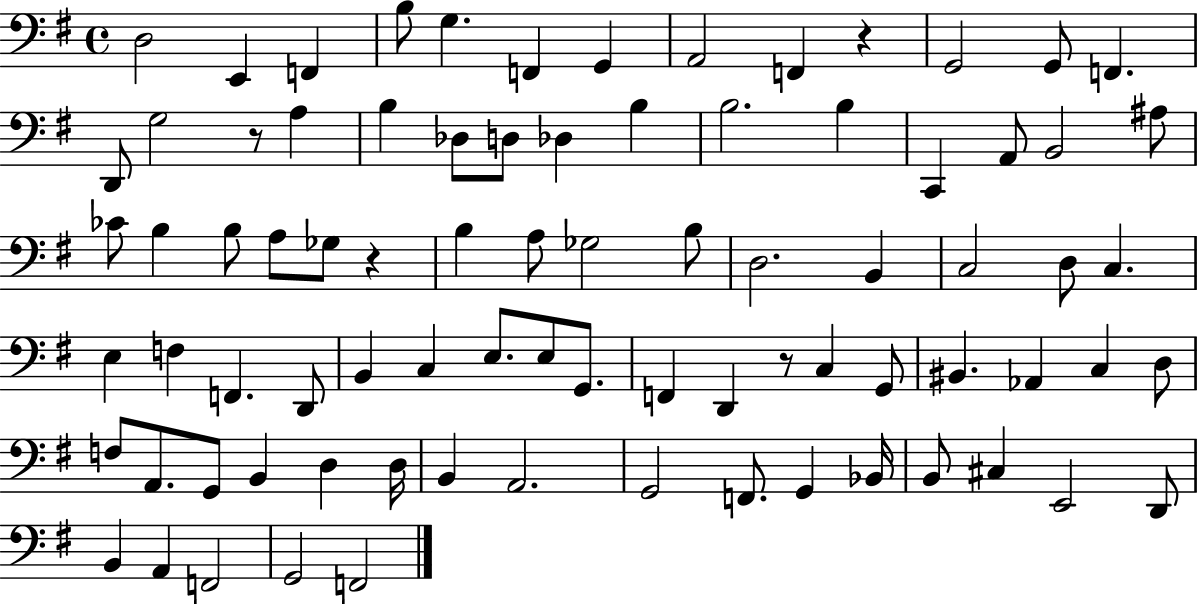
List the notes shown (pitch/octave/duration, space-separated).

D3/h E2/q F2/q B3/e G3/q. F2/q G2/q A2/h F2/q R/q G2/h G2/e F2/q. D2/e G3/h R/e A3/q B3/q Db3/e D3/e Db3/q B3/q B3/h. B3/q C2/q A2/e B2/h A#3/e Cb4/e B3/q B3/e A3/e Gb3/e R/q B3/q A3/e Gb3/h B3/e D3/h. B2/q C3/h D3/e C3/q. E3/q F3/q F2/q. D2/e B2/q C3/q E3/e. E3/e G2/e. F2/q D2/q R/e C3/q G2/e B#2/q. Ab2/q C3/q D3/e F3/e A2/e. G2/e B2/q D3/q D3/s B2/q A2/h. G2/h F2/e. G2/q Bb2/s B2/e C#3/q E2/h D2/e B2/q A2/q F2/h G2/h F2/h